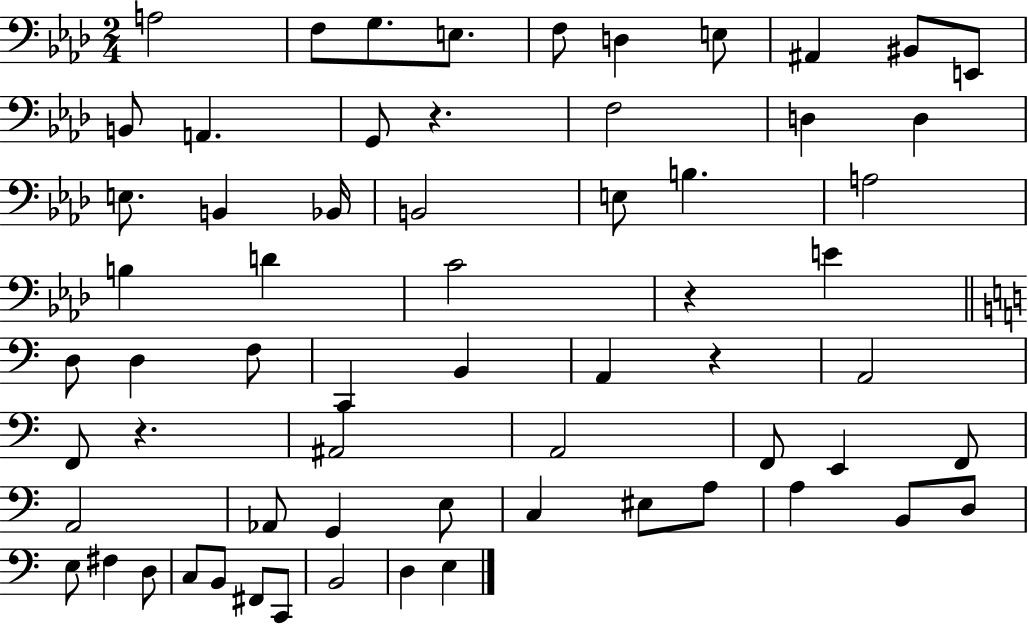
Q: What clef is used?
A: bass